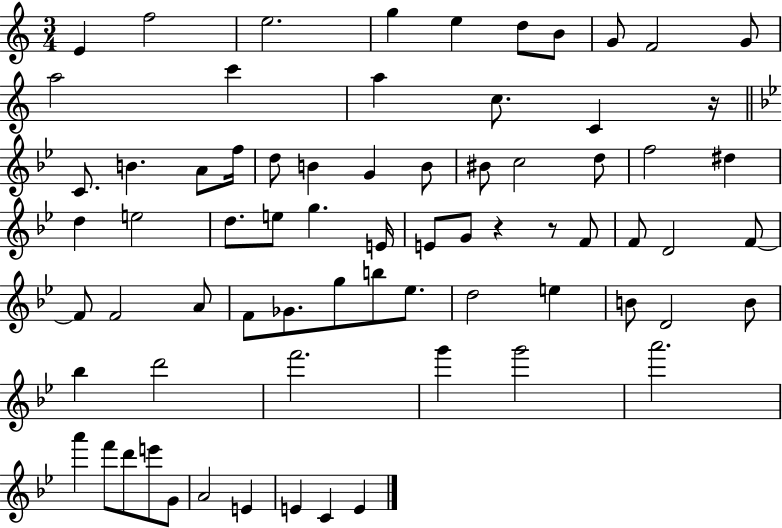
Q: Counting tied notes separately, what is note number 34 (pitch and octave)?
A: E4